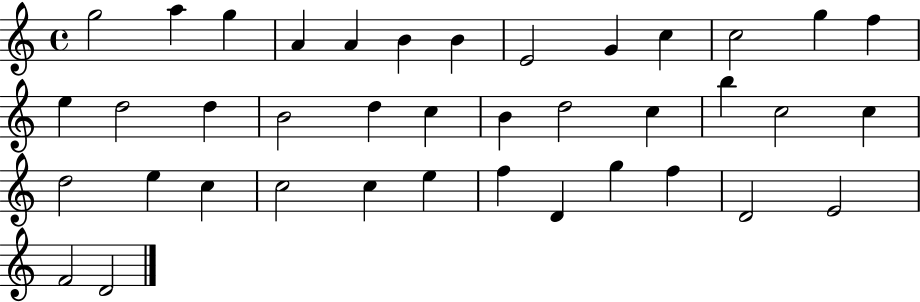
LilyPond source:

{
  \clef treble
  \time 4/4
  \defaultTimeSignature
  \key c \major
  g''2 a''4 g''4 | a'4 a'4 b'4 b'4 | e'2 g'4 c''4 | c''2 g''4 f''4 | \break e''4 d''2 d''4 | b'2 d''4 c''4 | b'4 d''2 c''4 | b''4 c''2 c''4 | \break d''2 e''4 c''4 | c''2 c''4 e''4 | f''4 d'4 g''4 f''4 | d'2 e'2 | \break f'2 d'2 | \bar "|."
}